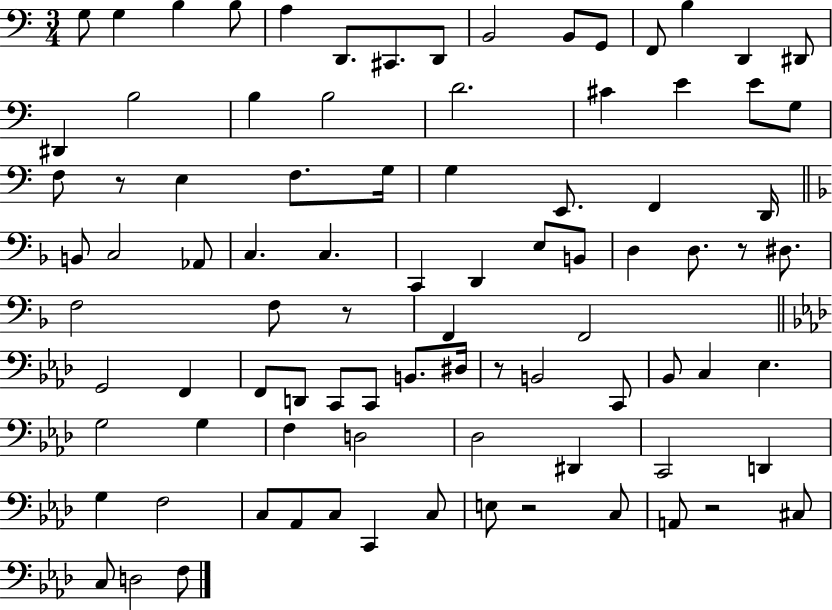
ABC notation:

X:1
T:
M:3/4
L:1/8
K:C clef=bass
G, G,2 B,2 B, | A,2 D,,3/2 ^C,,3/2 D,, | B,,4 B,, G,, | F,, B,2 D,,2 ^D,, |
^D,,2 B,4 | B,2 B,4 | D6 | ^C2 E2 E G, |
F, z E,2 F,3/2 G,/2 | G,2 E,,3/2 F,,2 D,,/2 ||
K:Dm clef=bass
=B,, C,4 _A,, | C,3 C,3 | C,,2 D,,2 E, =B,, | D,2 D,3/2 z ^D,3/2 |
F,4 F, z | F,,2 F,,4 ||
K:Fm clef=bass
G,,4 F,,2 | F,, =D,, C,, C,, =B,,3/2 ^D,/2 | z =B,,4 C,, | B,, C,2 E,3 |
G,4 G,2 | F,2 =D,4 | D,4 ^D,,2 | C,,4 =D,,2 |
G,2 F,4 | C, A,, C, C,,2 C, | =E, z4 C, | =A,, z4 ^C, |
C, =D,4 F, |]